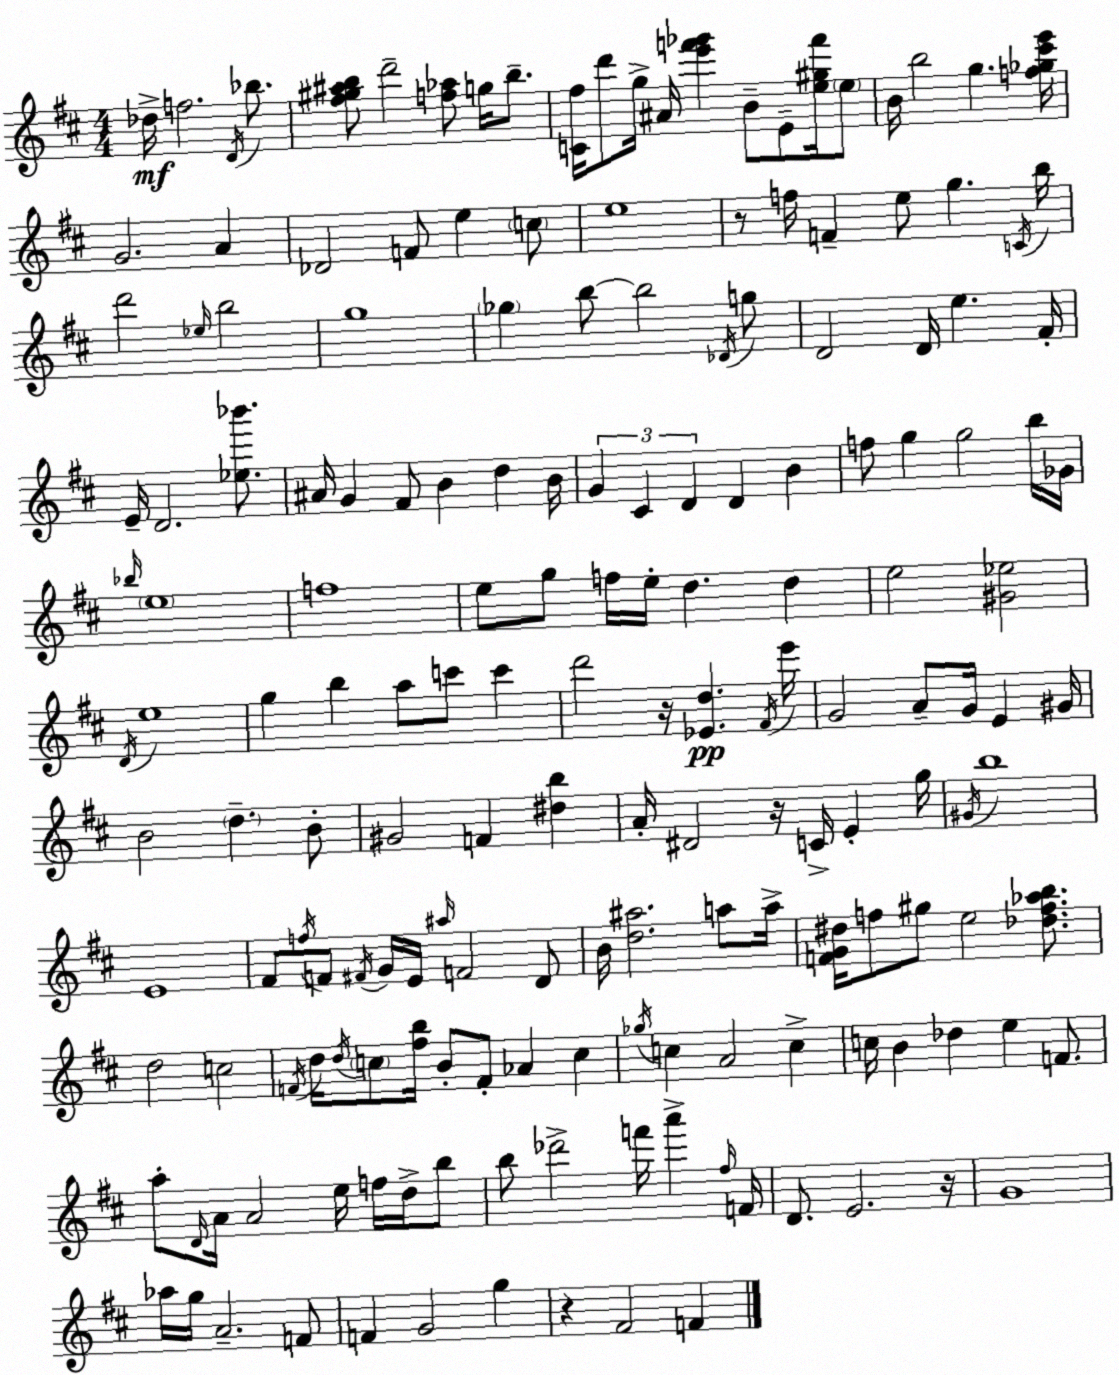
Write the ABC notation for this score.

X:1
T:
M:4/4
L:1/8
K:D
!mf!!accent!_d/2 =f6 {/=D/2} _b3/2 | [f^g^ab] !tenuto!d'4 [=f_a] =g/2 !tenuto!b3/2 | [=Cf]/2 d' !accent!g/2 ^A/2 [e'=f'_g']2 !tenuto!B !tenuto!E [e^g=f']/2 e | B/2 b4 g3 [=f_gc'e']/2 |
G6 A2 | _D4 =F e2 =c | e8 | z =f/2 !tenuto!=F2 e g3 {/=C/2} b/2 |
d'4 {_e/2} b4 | g8 | _g2 b- b4 {/_D/2} =g | D4 D/2 e3 .F/2 |
!tenuto!E/2 D6 [_e_b']3/2 | ^A/2 G2 F B2 d2 B/2 | (3G2 C2 D2 D2 B2 | =f g2 g4 b/2 _G/2 |
{_b/2} e8 | =f8 | e g =f/2 .e/2 d3 d2 | e4 [^G_e]4 |
{/D/2} e8 | g2 b2 a =c' =c'2 | d'4 z/2 !pp![_Ed]3 {/F/2} =e'/2 | G4 !tenuto!A G/2 E2 ^G/2 |
B4 !tenuto!d3 .B | ^G4 =F2 [^db]2 | .A/2 ^D4 z/2 !accent!=C/2 .E2 g/2 | {/^G/2} b8 |
E8 | F {/=f/2} =F {/^F/2} G/2 E/2 {^a/2} =F4 D | B/2 [d^a]6 =a !accent!=a/2 | [=FG^d]/2 =f ^g e4 [_d=f_ab]3/2 |
d4 =c4 | {/=F/2} d/2 {/d/2} =c [^fb]/2 .B .=F _A2 =c2 | {/_g/2} =c2 A4 !accent!=c2 | =c/2 B2 _d2 e2 =F3/2 |
.a {D/2} A/2 A4 e/2 =f/2 !accent!d/2 b | b !accent!_d'4 =f'/2 !accent!a'2 {^f/2} =F/2 | D3/2 E6 z/2 | G8 |
_a/2 g/2 !tenuto!=A6 =F | =F2 G4 g2 | z2 F4 =F2 |]